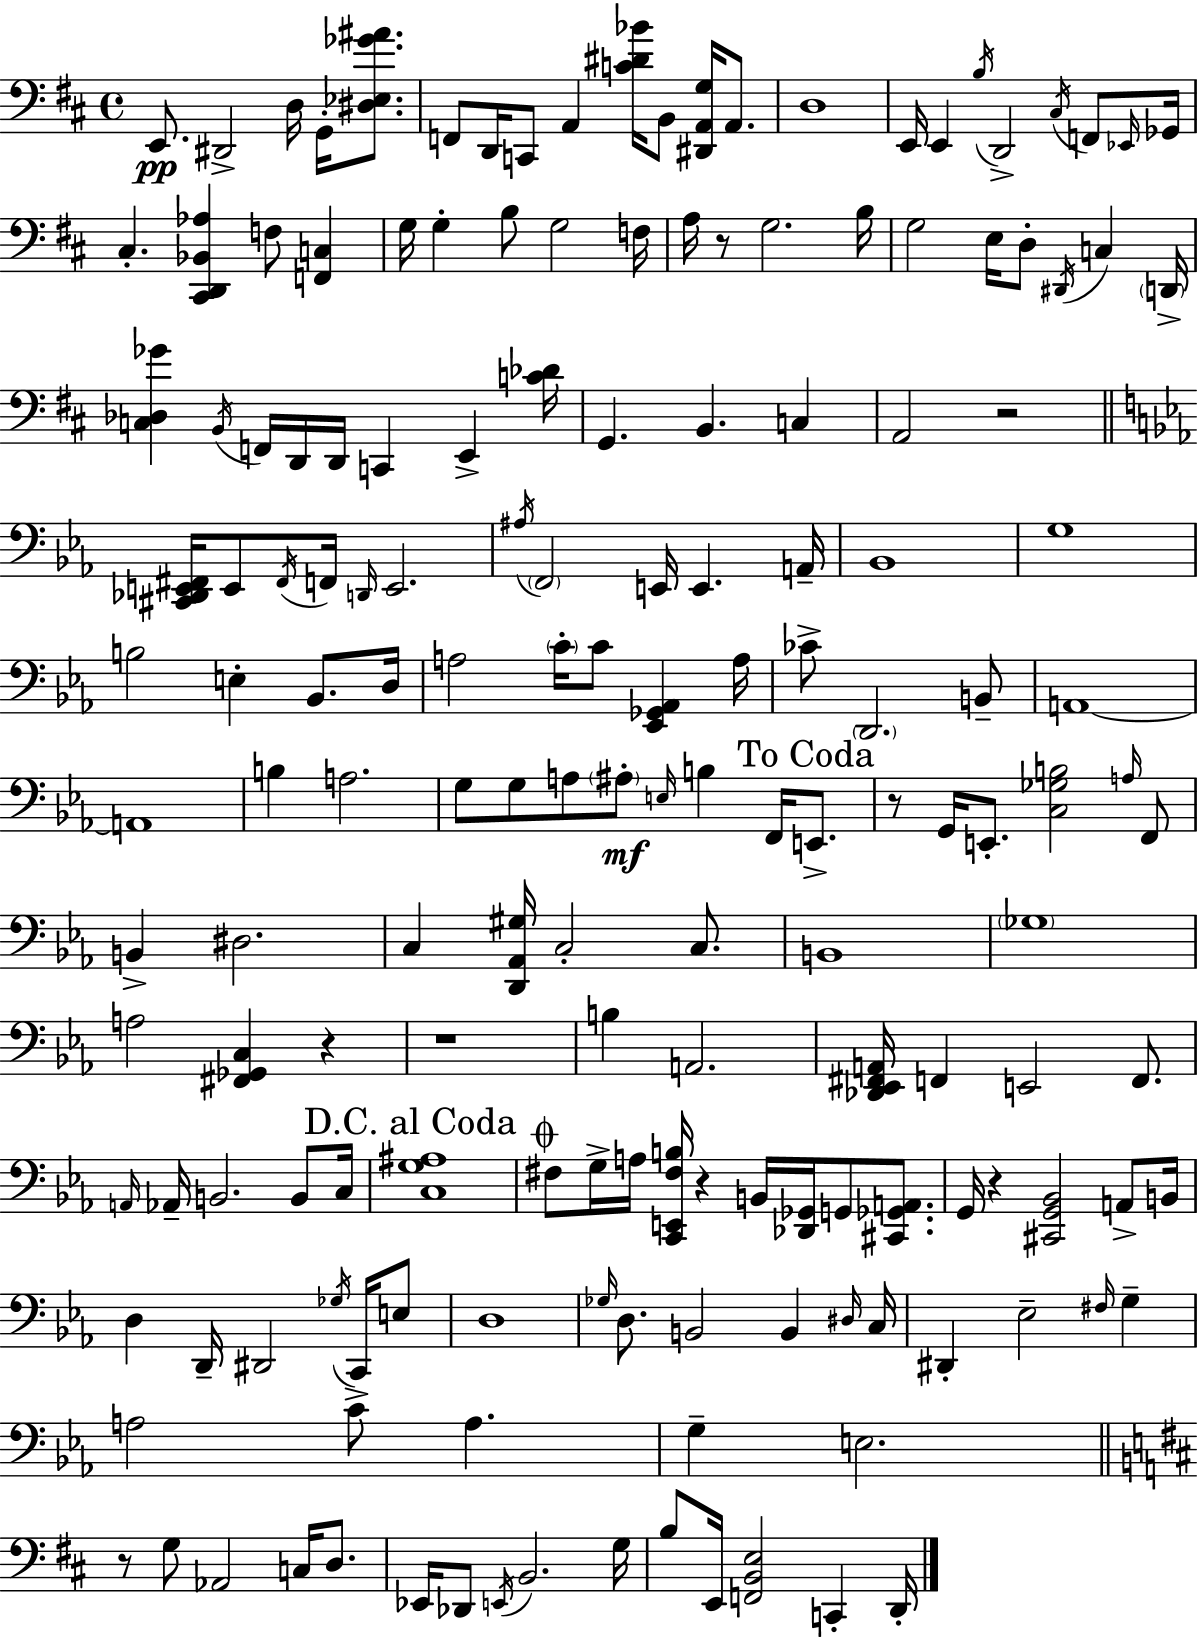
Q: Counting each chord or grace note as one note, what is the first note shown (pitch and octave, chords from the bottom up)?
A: E2